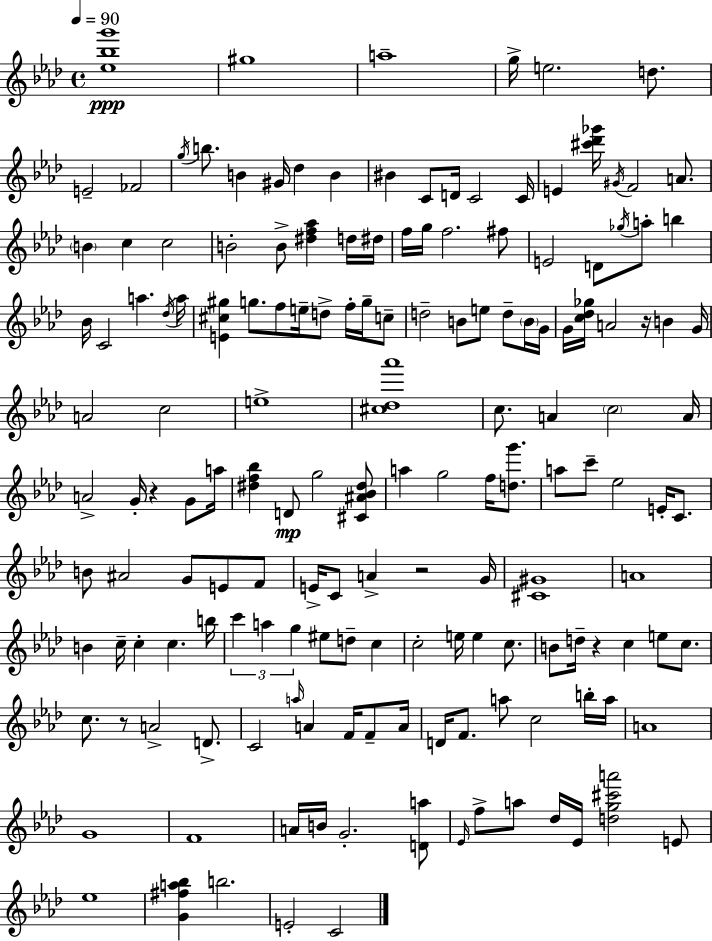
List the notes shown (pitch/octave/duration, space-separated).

[Eb5,Bb5,G6]/w G#5/w A5/w G5/s E5/h. D5/e. E4/h Fb4/h {G5/s} B5/e. B4/q G#4/s Db5/q B4/q B#4/q C4/e D4/s C4/h C4/s E4/q [C#6,Db6,Gb6]/s {G#4/s} F4/h A4/e. B4/q C5/q C5/h B4/h B4/e [D#5,F5,Ab5]/q D5/s D#5/s F5/s G5/s F5/h. F#5/e E4/h D4/e {Gb5/s} A5/e B5/q Bb4/s C4/h A5/q. {Db5/s} A5/s [E4,C#5,G#5]/q G5/e. F5/e E5/s D5/e F5/s G5/s C5/e D5/h B4/e E5/e D5/e B4/s G4/s G4/s [C5,Db5,Gb5]/s A4/h R/s B4/q G4/s A4/h C5/h E5/w [C#5,Db5,Ab6]/w C5/e. A4/q C5/h A4/s A4/h G4/s R/q G4/e A5/s [D#5,F5,Bb5]/q D4/e G5/h [C#4,A#4,Bb4,D#5]/e A5/q G5/h F5/s [D5,G6]/e. A5/e C6/e Eb5/h E4/s C4/e. B4/e A#4/h G4/e E4/e F4/e E4/s C4/e A4/q R/h G4/s [C#4,G#4]/w A4/w B4/q C5/s C5/q C5/q. B5/s 3(C6/q A5/q G5/q) E#5/e D5/e C5/q C5/h E5/s E5/q C5/e. B4/e D5/s R/q C5/q E5/e C5/e. C5/e. R/e A4/h D4/e. C4/h {A5/s} A4/q F4/s F4/e A4/s D4/s F4/e. A5/e C5/h B5/s A5/s A4/w G4/w F4/w A4/s B4/s G4/h. [D4,A5]/e {Eb4/s} F5/e A5/e Db5/s Eb4/s [D5,G5,C#6,A6]/h E4/e Eb5/w [G4,F#5,A5,Bb5]/q B5/h. E4/h C4/h